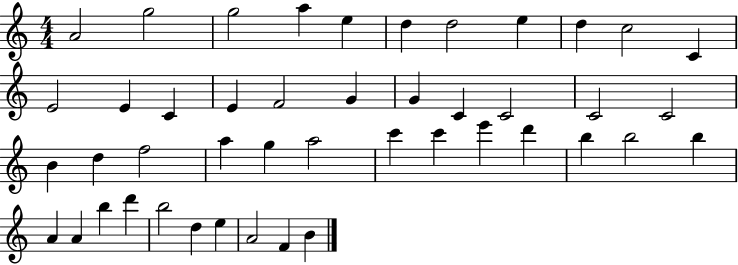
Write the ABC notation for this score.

X:1
T:
M:4/4
L:1/8
K:C
A4 g4 | g4 a2 e2 | d2 d4 e2 | d2 c4 C2 |
E4 E2 C2 | E2 F4 G2 | G2 C2 C4 | C4 C4 |
B2 d2 f4 | a2 g2 a4 | c'2 c'2 e'2 d'2 | b2 b4 b2 |
A2 A2 b2 d'2 | b4 d2 e2 | A4 F2 B2 |]